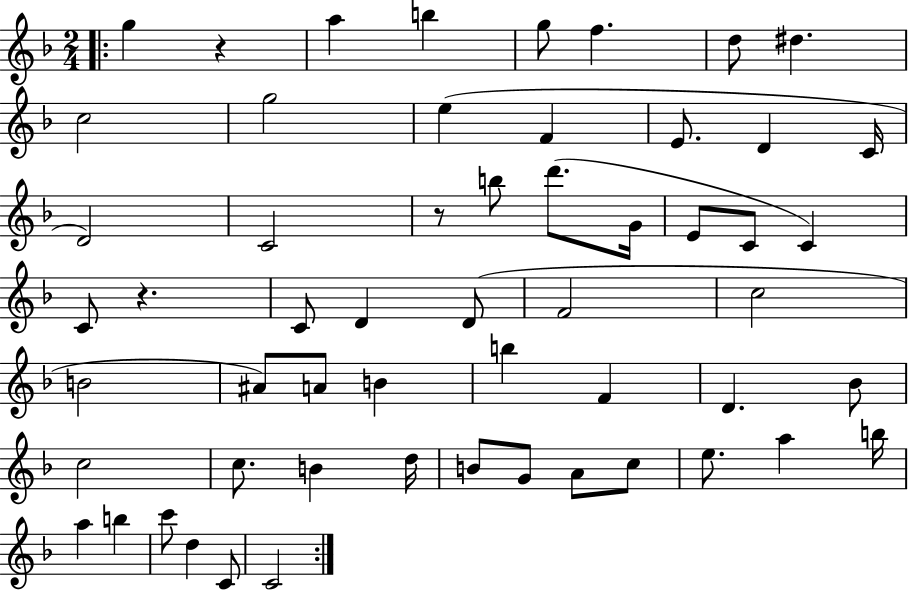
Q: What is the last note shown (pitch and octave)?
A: C4